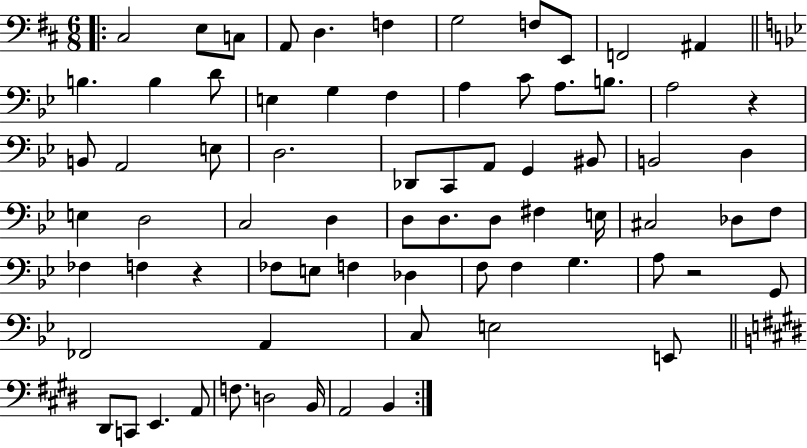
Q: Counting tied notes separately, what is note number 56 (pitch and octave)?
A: G2